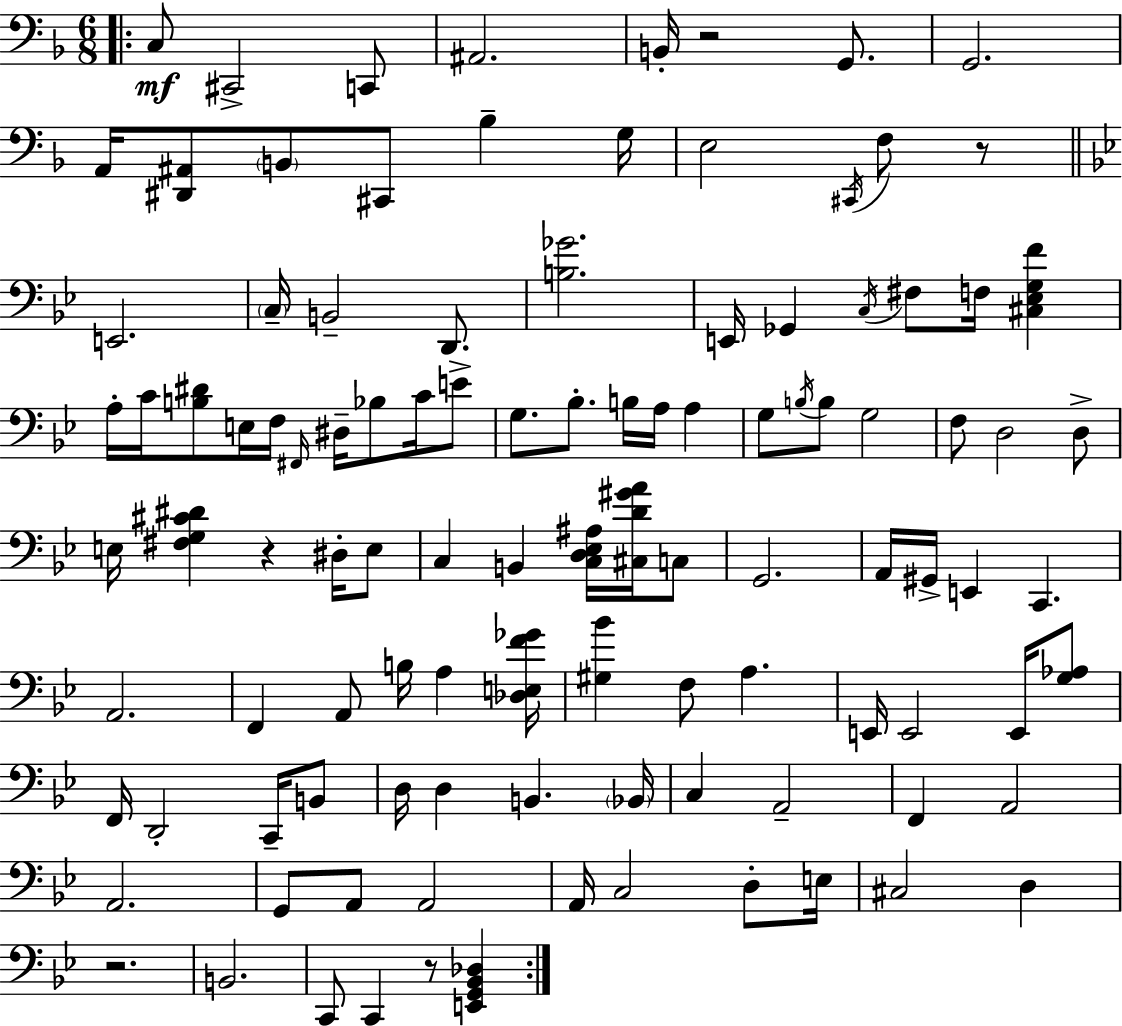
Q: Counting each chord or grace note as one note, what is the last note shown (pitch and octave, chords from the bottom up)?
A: [E2,G2,Bb2,Db3]